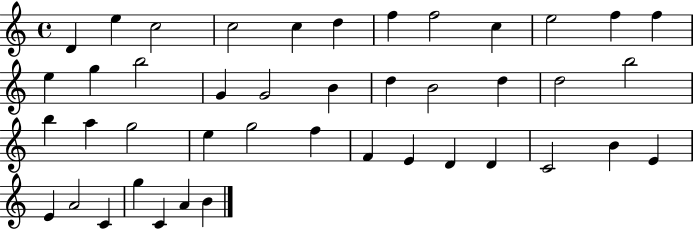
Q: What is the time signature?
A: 4/4